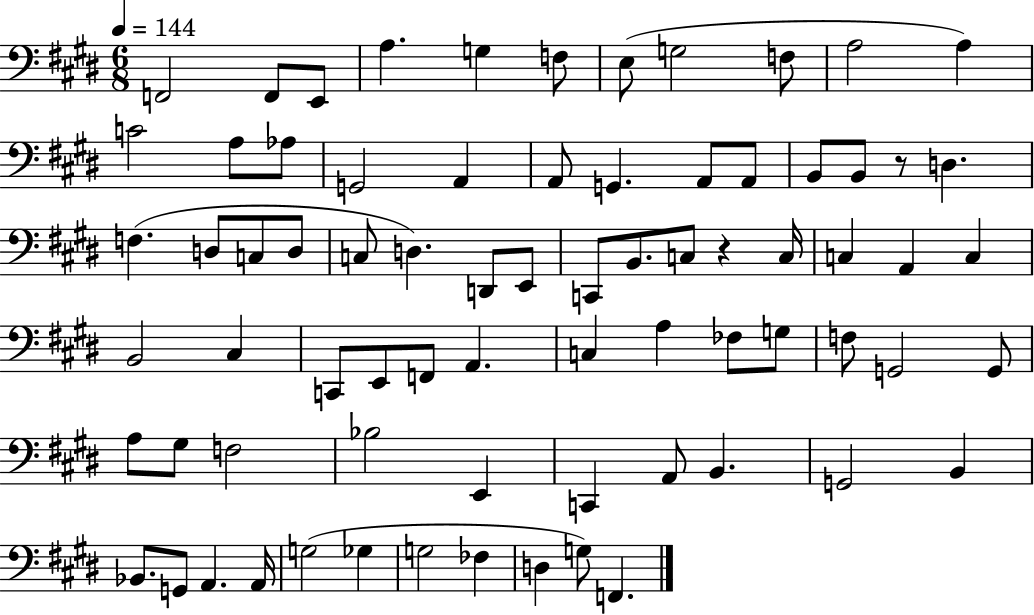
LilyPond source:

{
  \clef bass
  \numericTimeSignature
  \time 6/8
  \key e \major
  \tempo 4 = 144
  f,2 f,8 e,8 | a4. g4 f8 | e8( g2 f8 | a2 a4) | \break c'2 a8 aes8 | g,2 a,4 | a,8 g,4. a,8 a,8 | b,8 b,8 r8 d4. | \break f4.( d8 c8 d8 | c8 d4.) d,8 e,8 | c,8 b,8. c8 r4 c16 | c4 a,4 c4 | \break b,2 cis4 | c,8 e,8 f,8 a,4. | c4 a4 fes8 g8 | f8 g,2 g,8 | \break a8 gis8 f2 | bes2 e,4 | c,4 a,8 b,4. | g,2 b,4 | \break bes,8. g,8 a,4. a,16 | g2( ges4 | g2 fes4 | d4 g8) f,4. | \break \bar "|."
}